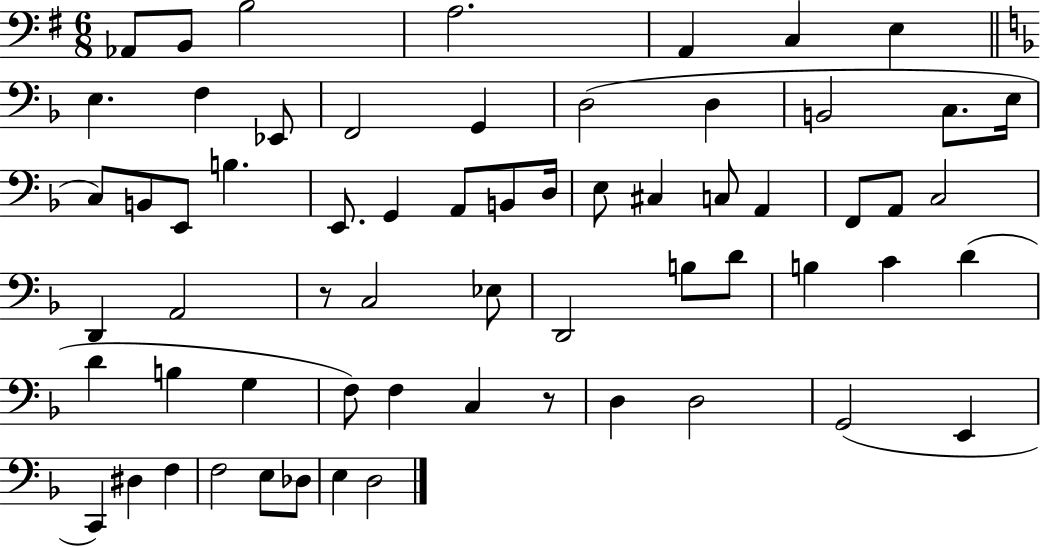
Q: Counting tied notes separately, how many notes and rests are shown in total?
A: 63